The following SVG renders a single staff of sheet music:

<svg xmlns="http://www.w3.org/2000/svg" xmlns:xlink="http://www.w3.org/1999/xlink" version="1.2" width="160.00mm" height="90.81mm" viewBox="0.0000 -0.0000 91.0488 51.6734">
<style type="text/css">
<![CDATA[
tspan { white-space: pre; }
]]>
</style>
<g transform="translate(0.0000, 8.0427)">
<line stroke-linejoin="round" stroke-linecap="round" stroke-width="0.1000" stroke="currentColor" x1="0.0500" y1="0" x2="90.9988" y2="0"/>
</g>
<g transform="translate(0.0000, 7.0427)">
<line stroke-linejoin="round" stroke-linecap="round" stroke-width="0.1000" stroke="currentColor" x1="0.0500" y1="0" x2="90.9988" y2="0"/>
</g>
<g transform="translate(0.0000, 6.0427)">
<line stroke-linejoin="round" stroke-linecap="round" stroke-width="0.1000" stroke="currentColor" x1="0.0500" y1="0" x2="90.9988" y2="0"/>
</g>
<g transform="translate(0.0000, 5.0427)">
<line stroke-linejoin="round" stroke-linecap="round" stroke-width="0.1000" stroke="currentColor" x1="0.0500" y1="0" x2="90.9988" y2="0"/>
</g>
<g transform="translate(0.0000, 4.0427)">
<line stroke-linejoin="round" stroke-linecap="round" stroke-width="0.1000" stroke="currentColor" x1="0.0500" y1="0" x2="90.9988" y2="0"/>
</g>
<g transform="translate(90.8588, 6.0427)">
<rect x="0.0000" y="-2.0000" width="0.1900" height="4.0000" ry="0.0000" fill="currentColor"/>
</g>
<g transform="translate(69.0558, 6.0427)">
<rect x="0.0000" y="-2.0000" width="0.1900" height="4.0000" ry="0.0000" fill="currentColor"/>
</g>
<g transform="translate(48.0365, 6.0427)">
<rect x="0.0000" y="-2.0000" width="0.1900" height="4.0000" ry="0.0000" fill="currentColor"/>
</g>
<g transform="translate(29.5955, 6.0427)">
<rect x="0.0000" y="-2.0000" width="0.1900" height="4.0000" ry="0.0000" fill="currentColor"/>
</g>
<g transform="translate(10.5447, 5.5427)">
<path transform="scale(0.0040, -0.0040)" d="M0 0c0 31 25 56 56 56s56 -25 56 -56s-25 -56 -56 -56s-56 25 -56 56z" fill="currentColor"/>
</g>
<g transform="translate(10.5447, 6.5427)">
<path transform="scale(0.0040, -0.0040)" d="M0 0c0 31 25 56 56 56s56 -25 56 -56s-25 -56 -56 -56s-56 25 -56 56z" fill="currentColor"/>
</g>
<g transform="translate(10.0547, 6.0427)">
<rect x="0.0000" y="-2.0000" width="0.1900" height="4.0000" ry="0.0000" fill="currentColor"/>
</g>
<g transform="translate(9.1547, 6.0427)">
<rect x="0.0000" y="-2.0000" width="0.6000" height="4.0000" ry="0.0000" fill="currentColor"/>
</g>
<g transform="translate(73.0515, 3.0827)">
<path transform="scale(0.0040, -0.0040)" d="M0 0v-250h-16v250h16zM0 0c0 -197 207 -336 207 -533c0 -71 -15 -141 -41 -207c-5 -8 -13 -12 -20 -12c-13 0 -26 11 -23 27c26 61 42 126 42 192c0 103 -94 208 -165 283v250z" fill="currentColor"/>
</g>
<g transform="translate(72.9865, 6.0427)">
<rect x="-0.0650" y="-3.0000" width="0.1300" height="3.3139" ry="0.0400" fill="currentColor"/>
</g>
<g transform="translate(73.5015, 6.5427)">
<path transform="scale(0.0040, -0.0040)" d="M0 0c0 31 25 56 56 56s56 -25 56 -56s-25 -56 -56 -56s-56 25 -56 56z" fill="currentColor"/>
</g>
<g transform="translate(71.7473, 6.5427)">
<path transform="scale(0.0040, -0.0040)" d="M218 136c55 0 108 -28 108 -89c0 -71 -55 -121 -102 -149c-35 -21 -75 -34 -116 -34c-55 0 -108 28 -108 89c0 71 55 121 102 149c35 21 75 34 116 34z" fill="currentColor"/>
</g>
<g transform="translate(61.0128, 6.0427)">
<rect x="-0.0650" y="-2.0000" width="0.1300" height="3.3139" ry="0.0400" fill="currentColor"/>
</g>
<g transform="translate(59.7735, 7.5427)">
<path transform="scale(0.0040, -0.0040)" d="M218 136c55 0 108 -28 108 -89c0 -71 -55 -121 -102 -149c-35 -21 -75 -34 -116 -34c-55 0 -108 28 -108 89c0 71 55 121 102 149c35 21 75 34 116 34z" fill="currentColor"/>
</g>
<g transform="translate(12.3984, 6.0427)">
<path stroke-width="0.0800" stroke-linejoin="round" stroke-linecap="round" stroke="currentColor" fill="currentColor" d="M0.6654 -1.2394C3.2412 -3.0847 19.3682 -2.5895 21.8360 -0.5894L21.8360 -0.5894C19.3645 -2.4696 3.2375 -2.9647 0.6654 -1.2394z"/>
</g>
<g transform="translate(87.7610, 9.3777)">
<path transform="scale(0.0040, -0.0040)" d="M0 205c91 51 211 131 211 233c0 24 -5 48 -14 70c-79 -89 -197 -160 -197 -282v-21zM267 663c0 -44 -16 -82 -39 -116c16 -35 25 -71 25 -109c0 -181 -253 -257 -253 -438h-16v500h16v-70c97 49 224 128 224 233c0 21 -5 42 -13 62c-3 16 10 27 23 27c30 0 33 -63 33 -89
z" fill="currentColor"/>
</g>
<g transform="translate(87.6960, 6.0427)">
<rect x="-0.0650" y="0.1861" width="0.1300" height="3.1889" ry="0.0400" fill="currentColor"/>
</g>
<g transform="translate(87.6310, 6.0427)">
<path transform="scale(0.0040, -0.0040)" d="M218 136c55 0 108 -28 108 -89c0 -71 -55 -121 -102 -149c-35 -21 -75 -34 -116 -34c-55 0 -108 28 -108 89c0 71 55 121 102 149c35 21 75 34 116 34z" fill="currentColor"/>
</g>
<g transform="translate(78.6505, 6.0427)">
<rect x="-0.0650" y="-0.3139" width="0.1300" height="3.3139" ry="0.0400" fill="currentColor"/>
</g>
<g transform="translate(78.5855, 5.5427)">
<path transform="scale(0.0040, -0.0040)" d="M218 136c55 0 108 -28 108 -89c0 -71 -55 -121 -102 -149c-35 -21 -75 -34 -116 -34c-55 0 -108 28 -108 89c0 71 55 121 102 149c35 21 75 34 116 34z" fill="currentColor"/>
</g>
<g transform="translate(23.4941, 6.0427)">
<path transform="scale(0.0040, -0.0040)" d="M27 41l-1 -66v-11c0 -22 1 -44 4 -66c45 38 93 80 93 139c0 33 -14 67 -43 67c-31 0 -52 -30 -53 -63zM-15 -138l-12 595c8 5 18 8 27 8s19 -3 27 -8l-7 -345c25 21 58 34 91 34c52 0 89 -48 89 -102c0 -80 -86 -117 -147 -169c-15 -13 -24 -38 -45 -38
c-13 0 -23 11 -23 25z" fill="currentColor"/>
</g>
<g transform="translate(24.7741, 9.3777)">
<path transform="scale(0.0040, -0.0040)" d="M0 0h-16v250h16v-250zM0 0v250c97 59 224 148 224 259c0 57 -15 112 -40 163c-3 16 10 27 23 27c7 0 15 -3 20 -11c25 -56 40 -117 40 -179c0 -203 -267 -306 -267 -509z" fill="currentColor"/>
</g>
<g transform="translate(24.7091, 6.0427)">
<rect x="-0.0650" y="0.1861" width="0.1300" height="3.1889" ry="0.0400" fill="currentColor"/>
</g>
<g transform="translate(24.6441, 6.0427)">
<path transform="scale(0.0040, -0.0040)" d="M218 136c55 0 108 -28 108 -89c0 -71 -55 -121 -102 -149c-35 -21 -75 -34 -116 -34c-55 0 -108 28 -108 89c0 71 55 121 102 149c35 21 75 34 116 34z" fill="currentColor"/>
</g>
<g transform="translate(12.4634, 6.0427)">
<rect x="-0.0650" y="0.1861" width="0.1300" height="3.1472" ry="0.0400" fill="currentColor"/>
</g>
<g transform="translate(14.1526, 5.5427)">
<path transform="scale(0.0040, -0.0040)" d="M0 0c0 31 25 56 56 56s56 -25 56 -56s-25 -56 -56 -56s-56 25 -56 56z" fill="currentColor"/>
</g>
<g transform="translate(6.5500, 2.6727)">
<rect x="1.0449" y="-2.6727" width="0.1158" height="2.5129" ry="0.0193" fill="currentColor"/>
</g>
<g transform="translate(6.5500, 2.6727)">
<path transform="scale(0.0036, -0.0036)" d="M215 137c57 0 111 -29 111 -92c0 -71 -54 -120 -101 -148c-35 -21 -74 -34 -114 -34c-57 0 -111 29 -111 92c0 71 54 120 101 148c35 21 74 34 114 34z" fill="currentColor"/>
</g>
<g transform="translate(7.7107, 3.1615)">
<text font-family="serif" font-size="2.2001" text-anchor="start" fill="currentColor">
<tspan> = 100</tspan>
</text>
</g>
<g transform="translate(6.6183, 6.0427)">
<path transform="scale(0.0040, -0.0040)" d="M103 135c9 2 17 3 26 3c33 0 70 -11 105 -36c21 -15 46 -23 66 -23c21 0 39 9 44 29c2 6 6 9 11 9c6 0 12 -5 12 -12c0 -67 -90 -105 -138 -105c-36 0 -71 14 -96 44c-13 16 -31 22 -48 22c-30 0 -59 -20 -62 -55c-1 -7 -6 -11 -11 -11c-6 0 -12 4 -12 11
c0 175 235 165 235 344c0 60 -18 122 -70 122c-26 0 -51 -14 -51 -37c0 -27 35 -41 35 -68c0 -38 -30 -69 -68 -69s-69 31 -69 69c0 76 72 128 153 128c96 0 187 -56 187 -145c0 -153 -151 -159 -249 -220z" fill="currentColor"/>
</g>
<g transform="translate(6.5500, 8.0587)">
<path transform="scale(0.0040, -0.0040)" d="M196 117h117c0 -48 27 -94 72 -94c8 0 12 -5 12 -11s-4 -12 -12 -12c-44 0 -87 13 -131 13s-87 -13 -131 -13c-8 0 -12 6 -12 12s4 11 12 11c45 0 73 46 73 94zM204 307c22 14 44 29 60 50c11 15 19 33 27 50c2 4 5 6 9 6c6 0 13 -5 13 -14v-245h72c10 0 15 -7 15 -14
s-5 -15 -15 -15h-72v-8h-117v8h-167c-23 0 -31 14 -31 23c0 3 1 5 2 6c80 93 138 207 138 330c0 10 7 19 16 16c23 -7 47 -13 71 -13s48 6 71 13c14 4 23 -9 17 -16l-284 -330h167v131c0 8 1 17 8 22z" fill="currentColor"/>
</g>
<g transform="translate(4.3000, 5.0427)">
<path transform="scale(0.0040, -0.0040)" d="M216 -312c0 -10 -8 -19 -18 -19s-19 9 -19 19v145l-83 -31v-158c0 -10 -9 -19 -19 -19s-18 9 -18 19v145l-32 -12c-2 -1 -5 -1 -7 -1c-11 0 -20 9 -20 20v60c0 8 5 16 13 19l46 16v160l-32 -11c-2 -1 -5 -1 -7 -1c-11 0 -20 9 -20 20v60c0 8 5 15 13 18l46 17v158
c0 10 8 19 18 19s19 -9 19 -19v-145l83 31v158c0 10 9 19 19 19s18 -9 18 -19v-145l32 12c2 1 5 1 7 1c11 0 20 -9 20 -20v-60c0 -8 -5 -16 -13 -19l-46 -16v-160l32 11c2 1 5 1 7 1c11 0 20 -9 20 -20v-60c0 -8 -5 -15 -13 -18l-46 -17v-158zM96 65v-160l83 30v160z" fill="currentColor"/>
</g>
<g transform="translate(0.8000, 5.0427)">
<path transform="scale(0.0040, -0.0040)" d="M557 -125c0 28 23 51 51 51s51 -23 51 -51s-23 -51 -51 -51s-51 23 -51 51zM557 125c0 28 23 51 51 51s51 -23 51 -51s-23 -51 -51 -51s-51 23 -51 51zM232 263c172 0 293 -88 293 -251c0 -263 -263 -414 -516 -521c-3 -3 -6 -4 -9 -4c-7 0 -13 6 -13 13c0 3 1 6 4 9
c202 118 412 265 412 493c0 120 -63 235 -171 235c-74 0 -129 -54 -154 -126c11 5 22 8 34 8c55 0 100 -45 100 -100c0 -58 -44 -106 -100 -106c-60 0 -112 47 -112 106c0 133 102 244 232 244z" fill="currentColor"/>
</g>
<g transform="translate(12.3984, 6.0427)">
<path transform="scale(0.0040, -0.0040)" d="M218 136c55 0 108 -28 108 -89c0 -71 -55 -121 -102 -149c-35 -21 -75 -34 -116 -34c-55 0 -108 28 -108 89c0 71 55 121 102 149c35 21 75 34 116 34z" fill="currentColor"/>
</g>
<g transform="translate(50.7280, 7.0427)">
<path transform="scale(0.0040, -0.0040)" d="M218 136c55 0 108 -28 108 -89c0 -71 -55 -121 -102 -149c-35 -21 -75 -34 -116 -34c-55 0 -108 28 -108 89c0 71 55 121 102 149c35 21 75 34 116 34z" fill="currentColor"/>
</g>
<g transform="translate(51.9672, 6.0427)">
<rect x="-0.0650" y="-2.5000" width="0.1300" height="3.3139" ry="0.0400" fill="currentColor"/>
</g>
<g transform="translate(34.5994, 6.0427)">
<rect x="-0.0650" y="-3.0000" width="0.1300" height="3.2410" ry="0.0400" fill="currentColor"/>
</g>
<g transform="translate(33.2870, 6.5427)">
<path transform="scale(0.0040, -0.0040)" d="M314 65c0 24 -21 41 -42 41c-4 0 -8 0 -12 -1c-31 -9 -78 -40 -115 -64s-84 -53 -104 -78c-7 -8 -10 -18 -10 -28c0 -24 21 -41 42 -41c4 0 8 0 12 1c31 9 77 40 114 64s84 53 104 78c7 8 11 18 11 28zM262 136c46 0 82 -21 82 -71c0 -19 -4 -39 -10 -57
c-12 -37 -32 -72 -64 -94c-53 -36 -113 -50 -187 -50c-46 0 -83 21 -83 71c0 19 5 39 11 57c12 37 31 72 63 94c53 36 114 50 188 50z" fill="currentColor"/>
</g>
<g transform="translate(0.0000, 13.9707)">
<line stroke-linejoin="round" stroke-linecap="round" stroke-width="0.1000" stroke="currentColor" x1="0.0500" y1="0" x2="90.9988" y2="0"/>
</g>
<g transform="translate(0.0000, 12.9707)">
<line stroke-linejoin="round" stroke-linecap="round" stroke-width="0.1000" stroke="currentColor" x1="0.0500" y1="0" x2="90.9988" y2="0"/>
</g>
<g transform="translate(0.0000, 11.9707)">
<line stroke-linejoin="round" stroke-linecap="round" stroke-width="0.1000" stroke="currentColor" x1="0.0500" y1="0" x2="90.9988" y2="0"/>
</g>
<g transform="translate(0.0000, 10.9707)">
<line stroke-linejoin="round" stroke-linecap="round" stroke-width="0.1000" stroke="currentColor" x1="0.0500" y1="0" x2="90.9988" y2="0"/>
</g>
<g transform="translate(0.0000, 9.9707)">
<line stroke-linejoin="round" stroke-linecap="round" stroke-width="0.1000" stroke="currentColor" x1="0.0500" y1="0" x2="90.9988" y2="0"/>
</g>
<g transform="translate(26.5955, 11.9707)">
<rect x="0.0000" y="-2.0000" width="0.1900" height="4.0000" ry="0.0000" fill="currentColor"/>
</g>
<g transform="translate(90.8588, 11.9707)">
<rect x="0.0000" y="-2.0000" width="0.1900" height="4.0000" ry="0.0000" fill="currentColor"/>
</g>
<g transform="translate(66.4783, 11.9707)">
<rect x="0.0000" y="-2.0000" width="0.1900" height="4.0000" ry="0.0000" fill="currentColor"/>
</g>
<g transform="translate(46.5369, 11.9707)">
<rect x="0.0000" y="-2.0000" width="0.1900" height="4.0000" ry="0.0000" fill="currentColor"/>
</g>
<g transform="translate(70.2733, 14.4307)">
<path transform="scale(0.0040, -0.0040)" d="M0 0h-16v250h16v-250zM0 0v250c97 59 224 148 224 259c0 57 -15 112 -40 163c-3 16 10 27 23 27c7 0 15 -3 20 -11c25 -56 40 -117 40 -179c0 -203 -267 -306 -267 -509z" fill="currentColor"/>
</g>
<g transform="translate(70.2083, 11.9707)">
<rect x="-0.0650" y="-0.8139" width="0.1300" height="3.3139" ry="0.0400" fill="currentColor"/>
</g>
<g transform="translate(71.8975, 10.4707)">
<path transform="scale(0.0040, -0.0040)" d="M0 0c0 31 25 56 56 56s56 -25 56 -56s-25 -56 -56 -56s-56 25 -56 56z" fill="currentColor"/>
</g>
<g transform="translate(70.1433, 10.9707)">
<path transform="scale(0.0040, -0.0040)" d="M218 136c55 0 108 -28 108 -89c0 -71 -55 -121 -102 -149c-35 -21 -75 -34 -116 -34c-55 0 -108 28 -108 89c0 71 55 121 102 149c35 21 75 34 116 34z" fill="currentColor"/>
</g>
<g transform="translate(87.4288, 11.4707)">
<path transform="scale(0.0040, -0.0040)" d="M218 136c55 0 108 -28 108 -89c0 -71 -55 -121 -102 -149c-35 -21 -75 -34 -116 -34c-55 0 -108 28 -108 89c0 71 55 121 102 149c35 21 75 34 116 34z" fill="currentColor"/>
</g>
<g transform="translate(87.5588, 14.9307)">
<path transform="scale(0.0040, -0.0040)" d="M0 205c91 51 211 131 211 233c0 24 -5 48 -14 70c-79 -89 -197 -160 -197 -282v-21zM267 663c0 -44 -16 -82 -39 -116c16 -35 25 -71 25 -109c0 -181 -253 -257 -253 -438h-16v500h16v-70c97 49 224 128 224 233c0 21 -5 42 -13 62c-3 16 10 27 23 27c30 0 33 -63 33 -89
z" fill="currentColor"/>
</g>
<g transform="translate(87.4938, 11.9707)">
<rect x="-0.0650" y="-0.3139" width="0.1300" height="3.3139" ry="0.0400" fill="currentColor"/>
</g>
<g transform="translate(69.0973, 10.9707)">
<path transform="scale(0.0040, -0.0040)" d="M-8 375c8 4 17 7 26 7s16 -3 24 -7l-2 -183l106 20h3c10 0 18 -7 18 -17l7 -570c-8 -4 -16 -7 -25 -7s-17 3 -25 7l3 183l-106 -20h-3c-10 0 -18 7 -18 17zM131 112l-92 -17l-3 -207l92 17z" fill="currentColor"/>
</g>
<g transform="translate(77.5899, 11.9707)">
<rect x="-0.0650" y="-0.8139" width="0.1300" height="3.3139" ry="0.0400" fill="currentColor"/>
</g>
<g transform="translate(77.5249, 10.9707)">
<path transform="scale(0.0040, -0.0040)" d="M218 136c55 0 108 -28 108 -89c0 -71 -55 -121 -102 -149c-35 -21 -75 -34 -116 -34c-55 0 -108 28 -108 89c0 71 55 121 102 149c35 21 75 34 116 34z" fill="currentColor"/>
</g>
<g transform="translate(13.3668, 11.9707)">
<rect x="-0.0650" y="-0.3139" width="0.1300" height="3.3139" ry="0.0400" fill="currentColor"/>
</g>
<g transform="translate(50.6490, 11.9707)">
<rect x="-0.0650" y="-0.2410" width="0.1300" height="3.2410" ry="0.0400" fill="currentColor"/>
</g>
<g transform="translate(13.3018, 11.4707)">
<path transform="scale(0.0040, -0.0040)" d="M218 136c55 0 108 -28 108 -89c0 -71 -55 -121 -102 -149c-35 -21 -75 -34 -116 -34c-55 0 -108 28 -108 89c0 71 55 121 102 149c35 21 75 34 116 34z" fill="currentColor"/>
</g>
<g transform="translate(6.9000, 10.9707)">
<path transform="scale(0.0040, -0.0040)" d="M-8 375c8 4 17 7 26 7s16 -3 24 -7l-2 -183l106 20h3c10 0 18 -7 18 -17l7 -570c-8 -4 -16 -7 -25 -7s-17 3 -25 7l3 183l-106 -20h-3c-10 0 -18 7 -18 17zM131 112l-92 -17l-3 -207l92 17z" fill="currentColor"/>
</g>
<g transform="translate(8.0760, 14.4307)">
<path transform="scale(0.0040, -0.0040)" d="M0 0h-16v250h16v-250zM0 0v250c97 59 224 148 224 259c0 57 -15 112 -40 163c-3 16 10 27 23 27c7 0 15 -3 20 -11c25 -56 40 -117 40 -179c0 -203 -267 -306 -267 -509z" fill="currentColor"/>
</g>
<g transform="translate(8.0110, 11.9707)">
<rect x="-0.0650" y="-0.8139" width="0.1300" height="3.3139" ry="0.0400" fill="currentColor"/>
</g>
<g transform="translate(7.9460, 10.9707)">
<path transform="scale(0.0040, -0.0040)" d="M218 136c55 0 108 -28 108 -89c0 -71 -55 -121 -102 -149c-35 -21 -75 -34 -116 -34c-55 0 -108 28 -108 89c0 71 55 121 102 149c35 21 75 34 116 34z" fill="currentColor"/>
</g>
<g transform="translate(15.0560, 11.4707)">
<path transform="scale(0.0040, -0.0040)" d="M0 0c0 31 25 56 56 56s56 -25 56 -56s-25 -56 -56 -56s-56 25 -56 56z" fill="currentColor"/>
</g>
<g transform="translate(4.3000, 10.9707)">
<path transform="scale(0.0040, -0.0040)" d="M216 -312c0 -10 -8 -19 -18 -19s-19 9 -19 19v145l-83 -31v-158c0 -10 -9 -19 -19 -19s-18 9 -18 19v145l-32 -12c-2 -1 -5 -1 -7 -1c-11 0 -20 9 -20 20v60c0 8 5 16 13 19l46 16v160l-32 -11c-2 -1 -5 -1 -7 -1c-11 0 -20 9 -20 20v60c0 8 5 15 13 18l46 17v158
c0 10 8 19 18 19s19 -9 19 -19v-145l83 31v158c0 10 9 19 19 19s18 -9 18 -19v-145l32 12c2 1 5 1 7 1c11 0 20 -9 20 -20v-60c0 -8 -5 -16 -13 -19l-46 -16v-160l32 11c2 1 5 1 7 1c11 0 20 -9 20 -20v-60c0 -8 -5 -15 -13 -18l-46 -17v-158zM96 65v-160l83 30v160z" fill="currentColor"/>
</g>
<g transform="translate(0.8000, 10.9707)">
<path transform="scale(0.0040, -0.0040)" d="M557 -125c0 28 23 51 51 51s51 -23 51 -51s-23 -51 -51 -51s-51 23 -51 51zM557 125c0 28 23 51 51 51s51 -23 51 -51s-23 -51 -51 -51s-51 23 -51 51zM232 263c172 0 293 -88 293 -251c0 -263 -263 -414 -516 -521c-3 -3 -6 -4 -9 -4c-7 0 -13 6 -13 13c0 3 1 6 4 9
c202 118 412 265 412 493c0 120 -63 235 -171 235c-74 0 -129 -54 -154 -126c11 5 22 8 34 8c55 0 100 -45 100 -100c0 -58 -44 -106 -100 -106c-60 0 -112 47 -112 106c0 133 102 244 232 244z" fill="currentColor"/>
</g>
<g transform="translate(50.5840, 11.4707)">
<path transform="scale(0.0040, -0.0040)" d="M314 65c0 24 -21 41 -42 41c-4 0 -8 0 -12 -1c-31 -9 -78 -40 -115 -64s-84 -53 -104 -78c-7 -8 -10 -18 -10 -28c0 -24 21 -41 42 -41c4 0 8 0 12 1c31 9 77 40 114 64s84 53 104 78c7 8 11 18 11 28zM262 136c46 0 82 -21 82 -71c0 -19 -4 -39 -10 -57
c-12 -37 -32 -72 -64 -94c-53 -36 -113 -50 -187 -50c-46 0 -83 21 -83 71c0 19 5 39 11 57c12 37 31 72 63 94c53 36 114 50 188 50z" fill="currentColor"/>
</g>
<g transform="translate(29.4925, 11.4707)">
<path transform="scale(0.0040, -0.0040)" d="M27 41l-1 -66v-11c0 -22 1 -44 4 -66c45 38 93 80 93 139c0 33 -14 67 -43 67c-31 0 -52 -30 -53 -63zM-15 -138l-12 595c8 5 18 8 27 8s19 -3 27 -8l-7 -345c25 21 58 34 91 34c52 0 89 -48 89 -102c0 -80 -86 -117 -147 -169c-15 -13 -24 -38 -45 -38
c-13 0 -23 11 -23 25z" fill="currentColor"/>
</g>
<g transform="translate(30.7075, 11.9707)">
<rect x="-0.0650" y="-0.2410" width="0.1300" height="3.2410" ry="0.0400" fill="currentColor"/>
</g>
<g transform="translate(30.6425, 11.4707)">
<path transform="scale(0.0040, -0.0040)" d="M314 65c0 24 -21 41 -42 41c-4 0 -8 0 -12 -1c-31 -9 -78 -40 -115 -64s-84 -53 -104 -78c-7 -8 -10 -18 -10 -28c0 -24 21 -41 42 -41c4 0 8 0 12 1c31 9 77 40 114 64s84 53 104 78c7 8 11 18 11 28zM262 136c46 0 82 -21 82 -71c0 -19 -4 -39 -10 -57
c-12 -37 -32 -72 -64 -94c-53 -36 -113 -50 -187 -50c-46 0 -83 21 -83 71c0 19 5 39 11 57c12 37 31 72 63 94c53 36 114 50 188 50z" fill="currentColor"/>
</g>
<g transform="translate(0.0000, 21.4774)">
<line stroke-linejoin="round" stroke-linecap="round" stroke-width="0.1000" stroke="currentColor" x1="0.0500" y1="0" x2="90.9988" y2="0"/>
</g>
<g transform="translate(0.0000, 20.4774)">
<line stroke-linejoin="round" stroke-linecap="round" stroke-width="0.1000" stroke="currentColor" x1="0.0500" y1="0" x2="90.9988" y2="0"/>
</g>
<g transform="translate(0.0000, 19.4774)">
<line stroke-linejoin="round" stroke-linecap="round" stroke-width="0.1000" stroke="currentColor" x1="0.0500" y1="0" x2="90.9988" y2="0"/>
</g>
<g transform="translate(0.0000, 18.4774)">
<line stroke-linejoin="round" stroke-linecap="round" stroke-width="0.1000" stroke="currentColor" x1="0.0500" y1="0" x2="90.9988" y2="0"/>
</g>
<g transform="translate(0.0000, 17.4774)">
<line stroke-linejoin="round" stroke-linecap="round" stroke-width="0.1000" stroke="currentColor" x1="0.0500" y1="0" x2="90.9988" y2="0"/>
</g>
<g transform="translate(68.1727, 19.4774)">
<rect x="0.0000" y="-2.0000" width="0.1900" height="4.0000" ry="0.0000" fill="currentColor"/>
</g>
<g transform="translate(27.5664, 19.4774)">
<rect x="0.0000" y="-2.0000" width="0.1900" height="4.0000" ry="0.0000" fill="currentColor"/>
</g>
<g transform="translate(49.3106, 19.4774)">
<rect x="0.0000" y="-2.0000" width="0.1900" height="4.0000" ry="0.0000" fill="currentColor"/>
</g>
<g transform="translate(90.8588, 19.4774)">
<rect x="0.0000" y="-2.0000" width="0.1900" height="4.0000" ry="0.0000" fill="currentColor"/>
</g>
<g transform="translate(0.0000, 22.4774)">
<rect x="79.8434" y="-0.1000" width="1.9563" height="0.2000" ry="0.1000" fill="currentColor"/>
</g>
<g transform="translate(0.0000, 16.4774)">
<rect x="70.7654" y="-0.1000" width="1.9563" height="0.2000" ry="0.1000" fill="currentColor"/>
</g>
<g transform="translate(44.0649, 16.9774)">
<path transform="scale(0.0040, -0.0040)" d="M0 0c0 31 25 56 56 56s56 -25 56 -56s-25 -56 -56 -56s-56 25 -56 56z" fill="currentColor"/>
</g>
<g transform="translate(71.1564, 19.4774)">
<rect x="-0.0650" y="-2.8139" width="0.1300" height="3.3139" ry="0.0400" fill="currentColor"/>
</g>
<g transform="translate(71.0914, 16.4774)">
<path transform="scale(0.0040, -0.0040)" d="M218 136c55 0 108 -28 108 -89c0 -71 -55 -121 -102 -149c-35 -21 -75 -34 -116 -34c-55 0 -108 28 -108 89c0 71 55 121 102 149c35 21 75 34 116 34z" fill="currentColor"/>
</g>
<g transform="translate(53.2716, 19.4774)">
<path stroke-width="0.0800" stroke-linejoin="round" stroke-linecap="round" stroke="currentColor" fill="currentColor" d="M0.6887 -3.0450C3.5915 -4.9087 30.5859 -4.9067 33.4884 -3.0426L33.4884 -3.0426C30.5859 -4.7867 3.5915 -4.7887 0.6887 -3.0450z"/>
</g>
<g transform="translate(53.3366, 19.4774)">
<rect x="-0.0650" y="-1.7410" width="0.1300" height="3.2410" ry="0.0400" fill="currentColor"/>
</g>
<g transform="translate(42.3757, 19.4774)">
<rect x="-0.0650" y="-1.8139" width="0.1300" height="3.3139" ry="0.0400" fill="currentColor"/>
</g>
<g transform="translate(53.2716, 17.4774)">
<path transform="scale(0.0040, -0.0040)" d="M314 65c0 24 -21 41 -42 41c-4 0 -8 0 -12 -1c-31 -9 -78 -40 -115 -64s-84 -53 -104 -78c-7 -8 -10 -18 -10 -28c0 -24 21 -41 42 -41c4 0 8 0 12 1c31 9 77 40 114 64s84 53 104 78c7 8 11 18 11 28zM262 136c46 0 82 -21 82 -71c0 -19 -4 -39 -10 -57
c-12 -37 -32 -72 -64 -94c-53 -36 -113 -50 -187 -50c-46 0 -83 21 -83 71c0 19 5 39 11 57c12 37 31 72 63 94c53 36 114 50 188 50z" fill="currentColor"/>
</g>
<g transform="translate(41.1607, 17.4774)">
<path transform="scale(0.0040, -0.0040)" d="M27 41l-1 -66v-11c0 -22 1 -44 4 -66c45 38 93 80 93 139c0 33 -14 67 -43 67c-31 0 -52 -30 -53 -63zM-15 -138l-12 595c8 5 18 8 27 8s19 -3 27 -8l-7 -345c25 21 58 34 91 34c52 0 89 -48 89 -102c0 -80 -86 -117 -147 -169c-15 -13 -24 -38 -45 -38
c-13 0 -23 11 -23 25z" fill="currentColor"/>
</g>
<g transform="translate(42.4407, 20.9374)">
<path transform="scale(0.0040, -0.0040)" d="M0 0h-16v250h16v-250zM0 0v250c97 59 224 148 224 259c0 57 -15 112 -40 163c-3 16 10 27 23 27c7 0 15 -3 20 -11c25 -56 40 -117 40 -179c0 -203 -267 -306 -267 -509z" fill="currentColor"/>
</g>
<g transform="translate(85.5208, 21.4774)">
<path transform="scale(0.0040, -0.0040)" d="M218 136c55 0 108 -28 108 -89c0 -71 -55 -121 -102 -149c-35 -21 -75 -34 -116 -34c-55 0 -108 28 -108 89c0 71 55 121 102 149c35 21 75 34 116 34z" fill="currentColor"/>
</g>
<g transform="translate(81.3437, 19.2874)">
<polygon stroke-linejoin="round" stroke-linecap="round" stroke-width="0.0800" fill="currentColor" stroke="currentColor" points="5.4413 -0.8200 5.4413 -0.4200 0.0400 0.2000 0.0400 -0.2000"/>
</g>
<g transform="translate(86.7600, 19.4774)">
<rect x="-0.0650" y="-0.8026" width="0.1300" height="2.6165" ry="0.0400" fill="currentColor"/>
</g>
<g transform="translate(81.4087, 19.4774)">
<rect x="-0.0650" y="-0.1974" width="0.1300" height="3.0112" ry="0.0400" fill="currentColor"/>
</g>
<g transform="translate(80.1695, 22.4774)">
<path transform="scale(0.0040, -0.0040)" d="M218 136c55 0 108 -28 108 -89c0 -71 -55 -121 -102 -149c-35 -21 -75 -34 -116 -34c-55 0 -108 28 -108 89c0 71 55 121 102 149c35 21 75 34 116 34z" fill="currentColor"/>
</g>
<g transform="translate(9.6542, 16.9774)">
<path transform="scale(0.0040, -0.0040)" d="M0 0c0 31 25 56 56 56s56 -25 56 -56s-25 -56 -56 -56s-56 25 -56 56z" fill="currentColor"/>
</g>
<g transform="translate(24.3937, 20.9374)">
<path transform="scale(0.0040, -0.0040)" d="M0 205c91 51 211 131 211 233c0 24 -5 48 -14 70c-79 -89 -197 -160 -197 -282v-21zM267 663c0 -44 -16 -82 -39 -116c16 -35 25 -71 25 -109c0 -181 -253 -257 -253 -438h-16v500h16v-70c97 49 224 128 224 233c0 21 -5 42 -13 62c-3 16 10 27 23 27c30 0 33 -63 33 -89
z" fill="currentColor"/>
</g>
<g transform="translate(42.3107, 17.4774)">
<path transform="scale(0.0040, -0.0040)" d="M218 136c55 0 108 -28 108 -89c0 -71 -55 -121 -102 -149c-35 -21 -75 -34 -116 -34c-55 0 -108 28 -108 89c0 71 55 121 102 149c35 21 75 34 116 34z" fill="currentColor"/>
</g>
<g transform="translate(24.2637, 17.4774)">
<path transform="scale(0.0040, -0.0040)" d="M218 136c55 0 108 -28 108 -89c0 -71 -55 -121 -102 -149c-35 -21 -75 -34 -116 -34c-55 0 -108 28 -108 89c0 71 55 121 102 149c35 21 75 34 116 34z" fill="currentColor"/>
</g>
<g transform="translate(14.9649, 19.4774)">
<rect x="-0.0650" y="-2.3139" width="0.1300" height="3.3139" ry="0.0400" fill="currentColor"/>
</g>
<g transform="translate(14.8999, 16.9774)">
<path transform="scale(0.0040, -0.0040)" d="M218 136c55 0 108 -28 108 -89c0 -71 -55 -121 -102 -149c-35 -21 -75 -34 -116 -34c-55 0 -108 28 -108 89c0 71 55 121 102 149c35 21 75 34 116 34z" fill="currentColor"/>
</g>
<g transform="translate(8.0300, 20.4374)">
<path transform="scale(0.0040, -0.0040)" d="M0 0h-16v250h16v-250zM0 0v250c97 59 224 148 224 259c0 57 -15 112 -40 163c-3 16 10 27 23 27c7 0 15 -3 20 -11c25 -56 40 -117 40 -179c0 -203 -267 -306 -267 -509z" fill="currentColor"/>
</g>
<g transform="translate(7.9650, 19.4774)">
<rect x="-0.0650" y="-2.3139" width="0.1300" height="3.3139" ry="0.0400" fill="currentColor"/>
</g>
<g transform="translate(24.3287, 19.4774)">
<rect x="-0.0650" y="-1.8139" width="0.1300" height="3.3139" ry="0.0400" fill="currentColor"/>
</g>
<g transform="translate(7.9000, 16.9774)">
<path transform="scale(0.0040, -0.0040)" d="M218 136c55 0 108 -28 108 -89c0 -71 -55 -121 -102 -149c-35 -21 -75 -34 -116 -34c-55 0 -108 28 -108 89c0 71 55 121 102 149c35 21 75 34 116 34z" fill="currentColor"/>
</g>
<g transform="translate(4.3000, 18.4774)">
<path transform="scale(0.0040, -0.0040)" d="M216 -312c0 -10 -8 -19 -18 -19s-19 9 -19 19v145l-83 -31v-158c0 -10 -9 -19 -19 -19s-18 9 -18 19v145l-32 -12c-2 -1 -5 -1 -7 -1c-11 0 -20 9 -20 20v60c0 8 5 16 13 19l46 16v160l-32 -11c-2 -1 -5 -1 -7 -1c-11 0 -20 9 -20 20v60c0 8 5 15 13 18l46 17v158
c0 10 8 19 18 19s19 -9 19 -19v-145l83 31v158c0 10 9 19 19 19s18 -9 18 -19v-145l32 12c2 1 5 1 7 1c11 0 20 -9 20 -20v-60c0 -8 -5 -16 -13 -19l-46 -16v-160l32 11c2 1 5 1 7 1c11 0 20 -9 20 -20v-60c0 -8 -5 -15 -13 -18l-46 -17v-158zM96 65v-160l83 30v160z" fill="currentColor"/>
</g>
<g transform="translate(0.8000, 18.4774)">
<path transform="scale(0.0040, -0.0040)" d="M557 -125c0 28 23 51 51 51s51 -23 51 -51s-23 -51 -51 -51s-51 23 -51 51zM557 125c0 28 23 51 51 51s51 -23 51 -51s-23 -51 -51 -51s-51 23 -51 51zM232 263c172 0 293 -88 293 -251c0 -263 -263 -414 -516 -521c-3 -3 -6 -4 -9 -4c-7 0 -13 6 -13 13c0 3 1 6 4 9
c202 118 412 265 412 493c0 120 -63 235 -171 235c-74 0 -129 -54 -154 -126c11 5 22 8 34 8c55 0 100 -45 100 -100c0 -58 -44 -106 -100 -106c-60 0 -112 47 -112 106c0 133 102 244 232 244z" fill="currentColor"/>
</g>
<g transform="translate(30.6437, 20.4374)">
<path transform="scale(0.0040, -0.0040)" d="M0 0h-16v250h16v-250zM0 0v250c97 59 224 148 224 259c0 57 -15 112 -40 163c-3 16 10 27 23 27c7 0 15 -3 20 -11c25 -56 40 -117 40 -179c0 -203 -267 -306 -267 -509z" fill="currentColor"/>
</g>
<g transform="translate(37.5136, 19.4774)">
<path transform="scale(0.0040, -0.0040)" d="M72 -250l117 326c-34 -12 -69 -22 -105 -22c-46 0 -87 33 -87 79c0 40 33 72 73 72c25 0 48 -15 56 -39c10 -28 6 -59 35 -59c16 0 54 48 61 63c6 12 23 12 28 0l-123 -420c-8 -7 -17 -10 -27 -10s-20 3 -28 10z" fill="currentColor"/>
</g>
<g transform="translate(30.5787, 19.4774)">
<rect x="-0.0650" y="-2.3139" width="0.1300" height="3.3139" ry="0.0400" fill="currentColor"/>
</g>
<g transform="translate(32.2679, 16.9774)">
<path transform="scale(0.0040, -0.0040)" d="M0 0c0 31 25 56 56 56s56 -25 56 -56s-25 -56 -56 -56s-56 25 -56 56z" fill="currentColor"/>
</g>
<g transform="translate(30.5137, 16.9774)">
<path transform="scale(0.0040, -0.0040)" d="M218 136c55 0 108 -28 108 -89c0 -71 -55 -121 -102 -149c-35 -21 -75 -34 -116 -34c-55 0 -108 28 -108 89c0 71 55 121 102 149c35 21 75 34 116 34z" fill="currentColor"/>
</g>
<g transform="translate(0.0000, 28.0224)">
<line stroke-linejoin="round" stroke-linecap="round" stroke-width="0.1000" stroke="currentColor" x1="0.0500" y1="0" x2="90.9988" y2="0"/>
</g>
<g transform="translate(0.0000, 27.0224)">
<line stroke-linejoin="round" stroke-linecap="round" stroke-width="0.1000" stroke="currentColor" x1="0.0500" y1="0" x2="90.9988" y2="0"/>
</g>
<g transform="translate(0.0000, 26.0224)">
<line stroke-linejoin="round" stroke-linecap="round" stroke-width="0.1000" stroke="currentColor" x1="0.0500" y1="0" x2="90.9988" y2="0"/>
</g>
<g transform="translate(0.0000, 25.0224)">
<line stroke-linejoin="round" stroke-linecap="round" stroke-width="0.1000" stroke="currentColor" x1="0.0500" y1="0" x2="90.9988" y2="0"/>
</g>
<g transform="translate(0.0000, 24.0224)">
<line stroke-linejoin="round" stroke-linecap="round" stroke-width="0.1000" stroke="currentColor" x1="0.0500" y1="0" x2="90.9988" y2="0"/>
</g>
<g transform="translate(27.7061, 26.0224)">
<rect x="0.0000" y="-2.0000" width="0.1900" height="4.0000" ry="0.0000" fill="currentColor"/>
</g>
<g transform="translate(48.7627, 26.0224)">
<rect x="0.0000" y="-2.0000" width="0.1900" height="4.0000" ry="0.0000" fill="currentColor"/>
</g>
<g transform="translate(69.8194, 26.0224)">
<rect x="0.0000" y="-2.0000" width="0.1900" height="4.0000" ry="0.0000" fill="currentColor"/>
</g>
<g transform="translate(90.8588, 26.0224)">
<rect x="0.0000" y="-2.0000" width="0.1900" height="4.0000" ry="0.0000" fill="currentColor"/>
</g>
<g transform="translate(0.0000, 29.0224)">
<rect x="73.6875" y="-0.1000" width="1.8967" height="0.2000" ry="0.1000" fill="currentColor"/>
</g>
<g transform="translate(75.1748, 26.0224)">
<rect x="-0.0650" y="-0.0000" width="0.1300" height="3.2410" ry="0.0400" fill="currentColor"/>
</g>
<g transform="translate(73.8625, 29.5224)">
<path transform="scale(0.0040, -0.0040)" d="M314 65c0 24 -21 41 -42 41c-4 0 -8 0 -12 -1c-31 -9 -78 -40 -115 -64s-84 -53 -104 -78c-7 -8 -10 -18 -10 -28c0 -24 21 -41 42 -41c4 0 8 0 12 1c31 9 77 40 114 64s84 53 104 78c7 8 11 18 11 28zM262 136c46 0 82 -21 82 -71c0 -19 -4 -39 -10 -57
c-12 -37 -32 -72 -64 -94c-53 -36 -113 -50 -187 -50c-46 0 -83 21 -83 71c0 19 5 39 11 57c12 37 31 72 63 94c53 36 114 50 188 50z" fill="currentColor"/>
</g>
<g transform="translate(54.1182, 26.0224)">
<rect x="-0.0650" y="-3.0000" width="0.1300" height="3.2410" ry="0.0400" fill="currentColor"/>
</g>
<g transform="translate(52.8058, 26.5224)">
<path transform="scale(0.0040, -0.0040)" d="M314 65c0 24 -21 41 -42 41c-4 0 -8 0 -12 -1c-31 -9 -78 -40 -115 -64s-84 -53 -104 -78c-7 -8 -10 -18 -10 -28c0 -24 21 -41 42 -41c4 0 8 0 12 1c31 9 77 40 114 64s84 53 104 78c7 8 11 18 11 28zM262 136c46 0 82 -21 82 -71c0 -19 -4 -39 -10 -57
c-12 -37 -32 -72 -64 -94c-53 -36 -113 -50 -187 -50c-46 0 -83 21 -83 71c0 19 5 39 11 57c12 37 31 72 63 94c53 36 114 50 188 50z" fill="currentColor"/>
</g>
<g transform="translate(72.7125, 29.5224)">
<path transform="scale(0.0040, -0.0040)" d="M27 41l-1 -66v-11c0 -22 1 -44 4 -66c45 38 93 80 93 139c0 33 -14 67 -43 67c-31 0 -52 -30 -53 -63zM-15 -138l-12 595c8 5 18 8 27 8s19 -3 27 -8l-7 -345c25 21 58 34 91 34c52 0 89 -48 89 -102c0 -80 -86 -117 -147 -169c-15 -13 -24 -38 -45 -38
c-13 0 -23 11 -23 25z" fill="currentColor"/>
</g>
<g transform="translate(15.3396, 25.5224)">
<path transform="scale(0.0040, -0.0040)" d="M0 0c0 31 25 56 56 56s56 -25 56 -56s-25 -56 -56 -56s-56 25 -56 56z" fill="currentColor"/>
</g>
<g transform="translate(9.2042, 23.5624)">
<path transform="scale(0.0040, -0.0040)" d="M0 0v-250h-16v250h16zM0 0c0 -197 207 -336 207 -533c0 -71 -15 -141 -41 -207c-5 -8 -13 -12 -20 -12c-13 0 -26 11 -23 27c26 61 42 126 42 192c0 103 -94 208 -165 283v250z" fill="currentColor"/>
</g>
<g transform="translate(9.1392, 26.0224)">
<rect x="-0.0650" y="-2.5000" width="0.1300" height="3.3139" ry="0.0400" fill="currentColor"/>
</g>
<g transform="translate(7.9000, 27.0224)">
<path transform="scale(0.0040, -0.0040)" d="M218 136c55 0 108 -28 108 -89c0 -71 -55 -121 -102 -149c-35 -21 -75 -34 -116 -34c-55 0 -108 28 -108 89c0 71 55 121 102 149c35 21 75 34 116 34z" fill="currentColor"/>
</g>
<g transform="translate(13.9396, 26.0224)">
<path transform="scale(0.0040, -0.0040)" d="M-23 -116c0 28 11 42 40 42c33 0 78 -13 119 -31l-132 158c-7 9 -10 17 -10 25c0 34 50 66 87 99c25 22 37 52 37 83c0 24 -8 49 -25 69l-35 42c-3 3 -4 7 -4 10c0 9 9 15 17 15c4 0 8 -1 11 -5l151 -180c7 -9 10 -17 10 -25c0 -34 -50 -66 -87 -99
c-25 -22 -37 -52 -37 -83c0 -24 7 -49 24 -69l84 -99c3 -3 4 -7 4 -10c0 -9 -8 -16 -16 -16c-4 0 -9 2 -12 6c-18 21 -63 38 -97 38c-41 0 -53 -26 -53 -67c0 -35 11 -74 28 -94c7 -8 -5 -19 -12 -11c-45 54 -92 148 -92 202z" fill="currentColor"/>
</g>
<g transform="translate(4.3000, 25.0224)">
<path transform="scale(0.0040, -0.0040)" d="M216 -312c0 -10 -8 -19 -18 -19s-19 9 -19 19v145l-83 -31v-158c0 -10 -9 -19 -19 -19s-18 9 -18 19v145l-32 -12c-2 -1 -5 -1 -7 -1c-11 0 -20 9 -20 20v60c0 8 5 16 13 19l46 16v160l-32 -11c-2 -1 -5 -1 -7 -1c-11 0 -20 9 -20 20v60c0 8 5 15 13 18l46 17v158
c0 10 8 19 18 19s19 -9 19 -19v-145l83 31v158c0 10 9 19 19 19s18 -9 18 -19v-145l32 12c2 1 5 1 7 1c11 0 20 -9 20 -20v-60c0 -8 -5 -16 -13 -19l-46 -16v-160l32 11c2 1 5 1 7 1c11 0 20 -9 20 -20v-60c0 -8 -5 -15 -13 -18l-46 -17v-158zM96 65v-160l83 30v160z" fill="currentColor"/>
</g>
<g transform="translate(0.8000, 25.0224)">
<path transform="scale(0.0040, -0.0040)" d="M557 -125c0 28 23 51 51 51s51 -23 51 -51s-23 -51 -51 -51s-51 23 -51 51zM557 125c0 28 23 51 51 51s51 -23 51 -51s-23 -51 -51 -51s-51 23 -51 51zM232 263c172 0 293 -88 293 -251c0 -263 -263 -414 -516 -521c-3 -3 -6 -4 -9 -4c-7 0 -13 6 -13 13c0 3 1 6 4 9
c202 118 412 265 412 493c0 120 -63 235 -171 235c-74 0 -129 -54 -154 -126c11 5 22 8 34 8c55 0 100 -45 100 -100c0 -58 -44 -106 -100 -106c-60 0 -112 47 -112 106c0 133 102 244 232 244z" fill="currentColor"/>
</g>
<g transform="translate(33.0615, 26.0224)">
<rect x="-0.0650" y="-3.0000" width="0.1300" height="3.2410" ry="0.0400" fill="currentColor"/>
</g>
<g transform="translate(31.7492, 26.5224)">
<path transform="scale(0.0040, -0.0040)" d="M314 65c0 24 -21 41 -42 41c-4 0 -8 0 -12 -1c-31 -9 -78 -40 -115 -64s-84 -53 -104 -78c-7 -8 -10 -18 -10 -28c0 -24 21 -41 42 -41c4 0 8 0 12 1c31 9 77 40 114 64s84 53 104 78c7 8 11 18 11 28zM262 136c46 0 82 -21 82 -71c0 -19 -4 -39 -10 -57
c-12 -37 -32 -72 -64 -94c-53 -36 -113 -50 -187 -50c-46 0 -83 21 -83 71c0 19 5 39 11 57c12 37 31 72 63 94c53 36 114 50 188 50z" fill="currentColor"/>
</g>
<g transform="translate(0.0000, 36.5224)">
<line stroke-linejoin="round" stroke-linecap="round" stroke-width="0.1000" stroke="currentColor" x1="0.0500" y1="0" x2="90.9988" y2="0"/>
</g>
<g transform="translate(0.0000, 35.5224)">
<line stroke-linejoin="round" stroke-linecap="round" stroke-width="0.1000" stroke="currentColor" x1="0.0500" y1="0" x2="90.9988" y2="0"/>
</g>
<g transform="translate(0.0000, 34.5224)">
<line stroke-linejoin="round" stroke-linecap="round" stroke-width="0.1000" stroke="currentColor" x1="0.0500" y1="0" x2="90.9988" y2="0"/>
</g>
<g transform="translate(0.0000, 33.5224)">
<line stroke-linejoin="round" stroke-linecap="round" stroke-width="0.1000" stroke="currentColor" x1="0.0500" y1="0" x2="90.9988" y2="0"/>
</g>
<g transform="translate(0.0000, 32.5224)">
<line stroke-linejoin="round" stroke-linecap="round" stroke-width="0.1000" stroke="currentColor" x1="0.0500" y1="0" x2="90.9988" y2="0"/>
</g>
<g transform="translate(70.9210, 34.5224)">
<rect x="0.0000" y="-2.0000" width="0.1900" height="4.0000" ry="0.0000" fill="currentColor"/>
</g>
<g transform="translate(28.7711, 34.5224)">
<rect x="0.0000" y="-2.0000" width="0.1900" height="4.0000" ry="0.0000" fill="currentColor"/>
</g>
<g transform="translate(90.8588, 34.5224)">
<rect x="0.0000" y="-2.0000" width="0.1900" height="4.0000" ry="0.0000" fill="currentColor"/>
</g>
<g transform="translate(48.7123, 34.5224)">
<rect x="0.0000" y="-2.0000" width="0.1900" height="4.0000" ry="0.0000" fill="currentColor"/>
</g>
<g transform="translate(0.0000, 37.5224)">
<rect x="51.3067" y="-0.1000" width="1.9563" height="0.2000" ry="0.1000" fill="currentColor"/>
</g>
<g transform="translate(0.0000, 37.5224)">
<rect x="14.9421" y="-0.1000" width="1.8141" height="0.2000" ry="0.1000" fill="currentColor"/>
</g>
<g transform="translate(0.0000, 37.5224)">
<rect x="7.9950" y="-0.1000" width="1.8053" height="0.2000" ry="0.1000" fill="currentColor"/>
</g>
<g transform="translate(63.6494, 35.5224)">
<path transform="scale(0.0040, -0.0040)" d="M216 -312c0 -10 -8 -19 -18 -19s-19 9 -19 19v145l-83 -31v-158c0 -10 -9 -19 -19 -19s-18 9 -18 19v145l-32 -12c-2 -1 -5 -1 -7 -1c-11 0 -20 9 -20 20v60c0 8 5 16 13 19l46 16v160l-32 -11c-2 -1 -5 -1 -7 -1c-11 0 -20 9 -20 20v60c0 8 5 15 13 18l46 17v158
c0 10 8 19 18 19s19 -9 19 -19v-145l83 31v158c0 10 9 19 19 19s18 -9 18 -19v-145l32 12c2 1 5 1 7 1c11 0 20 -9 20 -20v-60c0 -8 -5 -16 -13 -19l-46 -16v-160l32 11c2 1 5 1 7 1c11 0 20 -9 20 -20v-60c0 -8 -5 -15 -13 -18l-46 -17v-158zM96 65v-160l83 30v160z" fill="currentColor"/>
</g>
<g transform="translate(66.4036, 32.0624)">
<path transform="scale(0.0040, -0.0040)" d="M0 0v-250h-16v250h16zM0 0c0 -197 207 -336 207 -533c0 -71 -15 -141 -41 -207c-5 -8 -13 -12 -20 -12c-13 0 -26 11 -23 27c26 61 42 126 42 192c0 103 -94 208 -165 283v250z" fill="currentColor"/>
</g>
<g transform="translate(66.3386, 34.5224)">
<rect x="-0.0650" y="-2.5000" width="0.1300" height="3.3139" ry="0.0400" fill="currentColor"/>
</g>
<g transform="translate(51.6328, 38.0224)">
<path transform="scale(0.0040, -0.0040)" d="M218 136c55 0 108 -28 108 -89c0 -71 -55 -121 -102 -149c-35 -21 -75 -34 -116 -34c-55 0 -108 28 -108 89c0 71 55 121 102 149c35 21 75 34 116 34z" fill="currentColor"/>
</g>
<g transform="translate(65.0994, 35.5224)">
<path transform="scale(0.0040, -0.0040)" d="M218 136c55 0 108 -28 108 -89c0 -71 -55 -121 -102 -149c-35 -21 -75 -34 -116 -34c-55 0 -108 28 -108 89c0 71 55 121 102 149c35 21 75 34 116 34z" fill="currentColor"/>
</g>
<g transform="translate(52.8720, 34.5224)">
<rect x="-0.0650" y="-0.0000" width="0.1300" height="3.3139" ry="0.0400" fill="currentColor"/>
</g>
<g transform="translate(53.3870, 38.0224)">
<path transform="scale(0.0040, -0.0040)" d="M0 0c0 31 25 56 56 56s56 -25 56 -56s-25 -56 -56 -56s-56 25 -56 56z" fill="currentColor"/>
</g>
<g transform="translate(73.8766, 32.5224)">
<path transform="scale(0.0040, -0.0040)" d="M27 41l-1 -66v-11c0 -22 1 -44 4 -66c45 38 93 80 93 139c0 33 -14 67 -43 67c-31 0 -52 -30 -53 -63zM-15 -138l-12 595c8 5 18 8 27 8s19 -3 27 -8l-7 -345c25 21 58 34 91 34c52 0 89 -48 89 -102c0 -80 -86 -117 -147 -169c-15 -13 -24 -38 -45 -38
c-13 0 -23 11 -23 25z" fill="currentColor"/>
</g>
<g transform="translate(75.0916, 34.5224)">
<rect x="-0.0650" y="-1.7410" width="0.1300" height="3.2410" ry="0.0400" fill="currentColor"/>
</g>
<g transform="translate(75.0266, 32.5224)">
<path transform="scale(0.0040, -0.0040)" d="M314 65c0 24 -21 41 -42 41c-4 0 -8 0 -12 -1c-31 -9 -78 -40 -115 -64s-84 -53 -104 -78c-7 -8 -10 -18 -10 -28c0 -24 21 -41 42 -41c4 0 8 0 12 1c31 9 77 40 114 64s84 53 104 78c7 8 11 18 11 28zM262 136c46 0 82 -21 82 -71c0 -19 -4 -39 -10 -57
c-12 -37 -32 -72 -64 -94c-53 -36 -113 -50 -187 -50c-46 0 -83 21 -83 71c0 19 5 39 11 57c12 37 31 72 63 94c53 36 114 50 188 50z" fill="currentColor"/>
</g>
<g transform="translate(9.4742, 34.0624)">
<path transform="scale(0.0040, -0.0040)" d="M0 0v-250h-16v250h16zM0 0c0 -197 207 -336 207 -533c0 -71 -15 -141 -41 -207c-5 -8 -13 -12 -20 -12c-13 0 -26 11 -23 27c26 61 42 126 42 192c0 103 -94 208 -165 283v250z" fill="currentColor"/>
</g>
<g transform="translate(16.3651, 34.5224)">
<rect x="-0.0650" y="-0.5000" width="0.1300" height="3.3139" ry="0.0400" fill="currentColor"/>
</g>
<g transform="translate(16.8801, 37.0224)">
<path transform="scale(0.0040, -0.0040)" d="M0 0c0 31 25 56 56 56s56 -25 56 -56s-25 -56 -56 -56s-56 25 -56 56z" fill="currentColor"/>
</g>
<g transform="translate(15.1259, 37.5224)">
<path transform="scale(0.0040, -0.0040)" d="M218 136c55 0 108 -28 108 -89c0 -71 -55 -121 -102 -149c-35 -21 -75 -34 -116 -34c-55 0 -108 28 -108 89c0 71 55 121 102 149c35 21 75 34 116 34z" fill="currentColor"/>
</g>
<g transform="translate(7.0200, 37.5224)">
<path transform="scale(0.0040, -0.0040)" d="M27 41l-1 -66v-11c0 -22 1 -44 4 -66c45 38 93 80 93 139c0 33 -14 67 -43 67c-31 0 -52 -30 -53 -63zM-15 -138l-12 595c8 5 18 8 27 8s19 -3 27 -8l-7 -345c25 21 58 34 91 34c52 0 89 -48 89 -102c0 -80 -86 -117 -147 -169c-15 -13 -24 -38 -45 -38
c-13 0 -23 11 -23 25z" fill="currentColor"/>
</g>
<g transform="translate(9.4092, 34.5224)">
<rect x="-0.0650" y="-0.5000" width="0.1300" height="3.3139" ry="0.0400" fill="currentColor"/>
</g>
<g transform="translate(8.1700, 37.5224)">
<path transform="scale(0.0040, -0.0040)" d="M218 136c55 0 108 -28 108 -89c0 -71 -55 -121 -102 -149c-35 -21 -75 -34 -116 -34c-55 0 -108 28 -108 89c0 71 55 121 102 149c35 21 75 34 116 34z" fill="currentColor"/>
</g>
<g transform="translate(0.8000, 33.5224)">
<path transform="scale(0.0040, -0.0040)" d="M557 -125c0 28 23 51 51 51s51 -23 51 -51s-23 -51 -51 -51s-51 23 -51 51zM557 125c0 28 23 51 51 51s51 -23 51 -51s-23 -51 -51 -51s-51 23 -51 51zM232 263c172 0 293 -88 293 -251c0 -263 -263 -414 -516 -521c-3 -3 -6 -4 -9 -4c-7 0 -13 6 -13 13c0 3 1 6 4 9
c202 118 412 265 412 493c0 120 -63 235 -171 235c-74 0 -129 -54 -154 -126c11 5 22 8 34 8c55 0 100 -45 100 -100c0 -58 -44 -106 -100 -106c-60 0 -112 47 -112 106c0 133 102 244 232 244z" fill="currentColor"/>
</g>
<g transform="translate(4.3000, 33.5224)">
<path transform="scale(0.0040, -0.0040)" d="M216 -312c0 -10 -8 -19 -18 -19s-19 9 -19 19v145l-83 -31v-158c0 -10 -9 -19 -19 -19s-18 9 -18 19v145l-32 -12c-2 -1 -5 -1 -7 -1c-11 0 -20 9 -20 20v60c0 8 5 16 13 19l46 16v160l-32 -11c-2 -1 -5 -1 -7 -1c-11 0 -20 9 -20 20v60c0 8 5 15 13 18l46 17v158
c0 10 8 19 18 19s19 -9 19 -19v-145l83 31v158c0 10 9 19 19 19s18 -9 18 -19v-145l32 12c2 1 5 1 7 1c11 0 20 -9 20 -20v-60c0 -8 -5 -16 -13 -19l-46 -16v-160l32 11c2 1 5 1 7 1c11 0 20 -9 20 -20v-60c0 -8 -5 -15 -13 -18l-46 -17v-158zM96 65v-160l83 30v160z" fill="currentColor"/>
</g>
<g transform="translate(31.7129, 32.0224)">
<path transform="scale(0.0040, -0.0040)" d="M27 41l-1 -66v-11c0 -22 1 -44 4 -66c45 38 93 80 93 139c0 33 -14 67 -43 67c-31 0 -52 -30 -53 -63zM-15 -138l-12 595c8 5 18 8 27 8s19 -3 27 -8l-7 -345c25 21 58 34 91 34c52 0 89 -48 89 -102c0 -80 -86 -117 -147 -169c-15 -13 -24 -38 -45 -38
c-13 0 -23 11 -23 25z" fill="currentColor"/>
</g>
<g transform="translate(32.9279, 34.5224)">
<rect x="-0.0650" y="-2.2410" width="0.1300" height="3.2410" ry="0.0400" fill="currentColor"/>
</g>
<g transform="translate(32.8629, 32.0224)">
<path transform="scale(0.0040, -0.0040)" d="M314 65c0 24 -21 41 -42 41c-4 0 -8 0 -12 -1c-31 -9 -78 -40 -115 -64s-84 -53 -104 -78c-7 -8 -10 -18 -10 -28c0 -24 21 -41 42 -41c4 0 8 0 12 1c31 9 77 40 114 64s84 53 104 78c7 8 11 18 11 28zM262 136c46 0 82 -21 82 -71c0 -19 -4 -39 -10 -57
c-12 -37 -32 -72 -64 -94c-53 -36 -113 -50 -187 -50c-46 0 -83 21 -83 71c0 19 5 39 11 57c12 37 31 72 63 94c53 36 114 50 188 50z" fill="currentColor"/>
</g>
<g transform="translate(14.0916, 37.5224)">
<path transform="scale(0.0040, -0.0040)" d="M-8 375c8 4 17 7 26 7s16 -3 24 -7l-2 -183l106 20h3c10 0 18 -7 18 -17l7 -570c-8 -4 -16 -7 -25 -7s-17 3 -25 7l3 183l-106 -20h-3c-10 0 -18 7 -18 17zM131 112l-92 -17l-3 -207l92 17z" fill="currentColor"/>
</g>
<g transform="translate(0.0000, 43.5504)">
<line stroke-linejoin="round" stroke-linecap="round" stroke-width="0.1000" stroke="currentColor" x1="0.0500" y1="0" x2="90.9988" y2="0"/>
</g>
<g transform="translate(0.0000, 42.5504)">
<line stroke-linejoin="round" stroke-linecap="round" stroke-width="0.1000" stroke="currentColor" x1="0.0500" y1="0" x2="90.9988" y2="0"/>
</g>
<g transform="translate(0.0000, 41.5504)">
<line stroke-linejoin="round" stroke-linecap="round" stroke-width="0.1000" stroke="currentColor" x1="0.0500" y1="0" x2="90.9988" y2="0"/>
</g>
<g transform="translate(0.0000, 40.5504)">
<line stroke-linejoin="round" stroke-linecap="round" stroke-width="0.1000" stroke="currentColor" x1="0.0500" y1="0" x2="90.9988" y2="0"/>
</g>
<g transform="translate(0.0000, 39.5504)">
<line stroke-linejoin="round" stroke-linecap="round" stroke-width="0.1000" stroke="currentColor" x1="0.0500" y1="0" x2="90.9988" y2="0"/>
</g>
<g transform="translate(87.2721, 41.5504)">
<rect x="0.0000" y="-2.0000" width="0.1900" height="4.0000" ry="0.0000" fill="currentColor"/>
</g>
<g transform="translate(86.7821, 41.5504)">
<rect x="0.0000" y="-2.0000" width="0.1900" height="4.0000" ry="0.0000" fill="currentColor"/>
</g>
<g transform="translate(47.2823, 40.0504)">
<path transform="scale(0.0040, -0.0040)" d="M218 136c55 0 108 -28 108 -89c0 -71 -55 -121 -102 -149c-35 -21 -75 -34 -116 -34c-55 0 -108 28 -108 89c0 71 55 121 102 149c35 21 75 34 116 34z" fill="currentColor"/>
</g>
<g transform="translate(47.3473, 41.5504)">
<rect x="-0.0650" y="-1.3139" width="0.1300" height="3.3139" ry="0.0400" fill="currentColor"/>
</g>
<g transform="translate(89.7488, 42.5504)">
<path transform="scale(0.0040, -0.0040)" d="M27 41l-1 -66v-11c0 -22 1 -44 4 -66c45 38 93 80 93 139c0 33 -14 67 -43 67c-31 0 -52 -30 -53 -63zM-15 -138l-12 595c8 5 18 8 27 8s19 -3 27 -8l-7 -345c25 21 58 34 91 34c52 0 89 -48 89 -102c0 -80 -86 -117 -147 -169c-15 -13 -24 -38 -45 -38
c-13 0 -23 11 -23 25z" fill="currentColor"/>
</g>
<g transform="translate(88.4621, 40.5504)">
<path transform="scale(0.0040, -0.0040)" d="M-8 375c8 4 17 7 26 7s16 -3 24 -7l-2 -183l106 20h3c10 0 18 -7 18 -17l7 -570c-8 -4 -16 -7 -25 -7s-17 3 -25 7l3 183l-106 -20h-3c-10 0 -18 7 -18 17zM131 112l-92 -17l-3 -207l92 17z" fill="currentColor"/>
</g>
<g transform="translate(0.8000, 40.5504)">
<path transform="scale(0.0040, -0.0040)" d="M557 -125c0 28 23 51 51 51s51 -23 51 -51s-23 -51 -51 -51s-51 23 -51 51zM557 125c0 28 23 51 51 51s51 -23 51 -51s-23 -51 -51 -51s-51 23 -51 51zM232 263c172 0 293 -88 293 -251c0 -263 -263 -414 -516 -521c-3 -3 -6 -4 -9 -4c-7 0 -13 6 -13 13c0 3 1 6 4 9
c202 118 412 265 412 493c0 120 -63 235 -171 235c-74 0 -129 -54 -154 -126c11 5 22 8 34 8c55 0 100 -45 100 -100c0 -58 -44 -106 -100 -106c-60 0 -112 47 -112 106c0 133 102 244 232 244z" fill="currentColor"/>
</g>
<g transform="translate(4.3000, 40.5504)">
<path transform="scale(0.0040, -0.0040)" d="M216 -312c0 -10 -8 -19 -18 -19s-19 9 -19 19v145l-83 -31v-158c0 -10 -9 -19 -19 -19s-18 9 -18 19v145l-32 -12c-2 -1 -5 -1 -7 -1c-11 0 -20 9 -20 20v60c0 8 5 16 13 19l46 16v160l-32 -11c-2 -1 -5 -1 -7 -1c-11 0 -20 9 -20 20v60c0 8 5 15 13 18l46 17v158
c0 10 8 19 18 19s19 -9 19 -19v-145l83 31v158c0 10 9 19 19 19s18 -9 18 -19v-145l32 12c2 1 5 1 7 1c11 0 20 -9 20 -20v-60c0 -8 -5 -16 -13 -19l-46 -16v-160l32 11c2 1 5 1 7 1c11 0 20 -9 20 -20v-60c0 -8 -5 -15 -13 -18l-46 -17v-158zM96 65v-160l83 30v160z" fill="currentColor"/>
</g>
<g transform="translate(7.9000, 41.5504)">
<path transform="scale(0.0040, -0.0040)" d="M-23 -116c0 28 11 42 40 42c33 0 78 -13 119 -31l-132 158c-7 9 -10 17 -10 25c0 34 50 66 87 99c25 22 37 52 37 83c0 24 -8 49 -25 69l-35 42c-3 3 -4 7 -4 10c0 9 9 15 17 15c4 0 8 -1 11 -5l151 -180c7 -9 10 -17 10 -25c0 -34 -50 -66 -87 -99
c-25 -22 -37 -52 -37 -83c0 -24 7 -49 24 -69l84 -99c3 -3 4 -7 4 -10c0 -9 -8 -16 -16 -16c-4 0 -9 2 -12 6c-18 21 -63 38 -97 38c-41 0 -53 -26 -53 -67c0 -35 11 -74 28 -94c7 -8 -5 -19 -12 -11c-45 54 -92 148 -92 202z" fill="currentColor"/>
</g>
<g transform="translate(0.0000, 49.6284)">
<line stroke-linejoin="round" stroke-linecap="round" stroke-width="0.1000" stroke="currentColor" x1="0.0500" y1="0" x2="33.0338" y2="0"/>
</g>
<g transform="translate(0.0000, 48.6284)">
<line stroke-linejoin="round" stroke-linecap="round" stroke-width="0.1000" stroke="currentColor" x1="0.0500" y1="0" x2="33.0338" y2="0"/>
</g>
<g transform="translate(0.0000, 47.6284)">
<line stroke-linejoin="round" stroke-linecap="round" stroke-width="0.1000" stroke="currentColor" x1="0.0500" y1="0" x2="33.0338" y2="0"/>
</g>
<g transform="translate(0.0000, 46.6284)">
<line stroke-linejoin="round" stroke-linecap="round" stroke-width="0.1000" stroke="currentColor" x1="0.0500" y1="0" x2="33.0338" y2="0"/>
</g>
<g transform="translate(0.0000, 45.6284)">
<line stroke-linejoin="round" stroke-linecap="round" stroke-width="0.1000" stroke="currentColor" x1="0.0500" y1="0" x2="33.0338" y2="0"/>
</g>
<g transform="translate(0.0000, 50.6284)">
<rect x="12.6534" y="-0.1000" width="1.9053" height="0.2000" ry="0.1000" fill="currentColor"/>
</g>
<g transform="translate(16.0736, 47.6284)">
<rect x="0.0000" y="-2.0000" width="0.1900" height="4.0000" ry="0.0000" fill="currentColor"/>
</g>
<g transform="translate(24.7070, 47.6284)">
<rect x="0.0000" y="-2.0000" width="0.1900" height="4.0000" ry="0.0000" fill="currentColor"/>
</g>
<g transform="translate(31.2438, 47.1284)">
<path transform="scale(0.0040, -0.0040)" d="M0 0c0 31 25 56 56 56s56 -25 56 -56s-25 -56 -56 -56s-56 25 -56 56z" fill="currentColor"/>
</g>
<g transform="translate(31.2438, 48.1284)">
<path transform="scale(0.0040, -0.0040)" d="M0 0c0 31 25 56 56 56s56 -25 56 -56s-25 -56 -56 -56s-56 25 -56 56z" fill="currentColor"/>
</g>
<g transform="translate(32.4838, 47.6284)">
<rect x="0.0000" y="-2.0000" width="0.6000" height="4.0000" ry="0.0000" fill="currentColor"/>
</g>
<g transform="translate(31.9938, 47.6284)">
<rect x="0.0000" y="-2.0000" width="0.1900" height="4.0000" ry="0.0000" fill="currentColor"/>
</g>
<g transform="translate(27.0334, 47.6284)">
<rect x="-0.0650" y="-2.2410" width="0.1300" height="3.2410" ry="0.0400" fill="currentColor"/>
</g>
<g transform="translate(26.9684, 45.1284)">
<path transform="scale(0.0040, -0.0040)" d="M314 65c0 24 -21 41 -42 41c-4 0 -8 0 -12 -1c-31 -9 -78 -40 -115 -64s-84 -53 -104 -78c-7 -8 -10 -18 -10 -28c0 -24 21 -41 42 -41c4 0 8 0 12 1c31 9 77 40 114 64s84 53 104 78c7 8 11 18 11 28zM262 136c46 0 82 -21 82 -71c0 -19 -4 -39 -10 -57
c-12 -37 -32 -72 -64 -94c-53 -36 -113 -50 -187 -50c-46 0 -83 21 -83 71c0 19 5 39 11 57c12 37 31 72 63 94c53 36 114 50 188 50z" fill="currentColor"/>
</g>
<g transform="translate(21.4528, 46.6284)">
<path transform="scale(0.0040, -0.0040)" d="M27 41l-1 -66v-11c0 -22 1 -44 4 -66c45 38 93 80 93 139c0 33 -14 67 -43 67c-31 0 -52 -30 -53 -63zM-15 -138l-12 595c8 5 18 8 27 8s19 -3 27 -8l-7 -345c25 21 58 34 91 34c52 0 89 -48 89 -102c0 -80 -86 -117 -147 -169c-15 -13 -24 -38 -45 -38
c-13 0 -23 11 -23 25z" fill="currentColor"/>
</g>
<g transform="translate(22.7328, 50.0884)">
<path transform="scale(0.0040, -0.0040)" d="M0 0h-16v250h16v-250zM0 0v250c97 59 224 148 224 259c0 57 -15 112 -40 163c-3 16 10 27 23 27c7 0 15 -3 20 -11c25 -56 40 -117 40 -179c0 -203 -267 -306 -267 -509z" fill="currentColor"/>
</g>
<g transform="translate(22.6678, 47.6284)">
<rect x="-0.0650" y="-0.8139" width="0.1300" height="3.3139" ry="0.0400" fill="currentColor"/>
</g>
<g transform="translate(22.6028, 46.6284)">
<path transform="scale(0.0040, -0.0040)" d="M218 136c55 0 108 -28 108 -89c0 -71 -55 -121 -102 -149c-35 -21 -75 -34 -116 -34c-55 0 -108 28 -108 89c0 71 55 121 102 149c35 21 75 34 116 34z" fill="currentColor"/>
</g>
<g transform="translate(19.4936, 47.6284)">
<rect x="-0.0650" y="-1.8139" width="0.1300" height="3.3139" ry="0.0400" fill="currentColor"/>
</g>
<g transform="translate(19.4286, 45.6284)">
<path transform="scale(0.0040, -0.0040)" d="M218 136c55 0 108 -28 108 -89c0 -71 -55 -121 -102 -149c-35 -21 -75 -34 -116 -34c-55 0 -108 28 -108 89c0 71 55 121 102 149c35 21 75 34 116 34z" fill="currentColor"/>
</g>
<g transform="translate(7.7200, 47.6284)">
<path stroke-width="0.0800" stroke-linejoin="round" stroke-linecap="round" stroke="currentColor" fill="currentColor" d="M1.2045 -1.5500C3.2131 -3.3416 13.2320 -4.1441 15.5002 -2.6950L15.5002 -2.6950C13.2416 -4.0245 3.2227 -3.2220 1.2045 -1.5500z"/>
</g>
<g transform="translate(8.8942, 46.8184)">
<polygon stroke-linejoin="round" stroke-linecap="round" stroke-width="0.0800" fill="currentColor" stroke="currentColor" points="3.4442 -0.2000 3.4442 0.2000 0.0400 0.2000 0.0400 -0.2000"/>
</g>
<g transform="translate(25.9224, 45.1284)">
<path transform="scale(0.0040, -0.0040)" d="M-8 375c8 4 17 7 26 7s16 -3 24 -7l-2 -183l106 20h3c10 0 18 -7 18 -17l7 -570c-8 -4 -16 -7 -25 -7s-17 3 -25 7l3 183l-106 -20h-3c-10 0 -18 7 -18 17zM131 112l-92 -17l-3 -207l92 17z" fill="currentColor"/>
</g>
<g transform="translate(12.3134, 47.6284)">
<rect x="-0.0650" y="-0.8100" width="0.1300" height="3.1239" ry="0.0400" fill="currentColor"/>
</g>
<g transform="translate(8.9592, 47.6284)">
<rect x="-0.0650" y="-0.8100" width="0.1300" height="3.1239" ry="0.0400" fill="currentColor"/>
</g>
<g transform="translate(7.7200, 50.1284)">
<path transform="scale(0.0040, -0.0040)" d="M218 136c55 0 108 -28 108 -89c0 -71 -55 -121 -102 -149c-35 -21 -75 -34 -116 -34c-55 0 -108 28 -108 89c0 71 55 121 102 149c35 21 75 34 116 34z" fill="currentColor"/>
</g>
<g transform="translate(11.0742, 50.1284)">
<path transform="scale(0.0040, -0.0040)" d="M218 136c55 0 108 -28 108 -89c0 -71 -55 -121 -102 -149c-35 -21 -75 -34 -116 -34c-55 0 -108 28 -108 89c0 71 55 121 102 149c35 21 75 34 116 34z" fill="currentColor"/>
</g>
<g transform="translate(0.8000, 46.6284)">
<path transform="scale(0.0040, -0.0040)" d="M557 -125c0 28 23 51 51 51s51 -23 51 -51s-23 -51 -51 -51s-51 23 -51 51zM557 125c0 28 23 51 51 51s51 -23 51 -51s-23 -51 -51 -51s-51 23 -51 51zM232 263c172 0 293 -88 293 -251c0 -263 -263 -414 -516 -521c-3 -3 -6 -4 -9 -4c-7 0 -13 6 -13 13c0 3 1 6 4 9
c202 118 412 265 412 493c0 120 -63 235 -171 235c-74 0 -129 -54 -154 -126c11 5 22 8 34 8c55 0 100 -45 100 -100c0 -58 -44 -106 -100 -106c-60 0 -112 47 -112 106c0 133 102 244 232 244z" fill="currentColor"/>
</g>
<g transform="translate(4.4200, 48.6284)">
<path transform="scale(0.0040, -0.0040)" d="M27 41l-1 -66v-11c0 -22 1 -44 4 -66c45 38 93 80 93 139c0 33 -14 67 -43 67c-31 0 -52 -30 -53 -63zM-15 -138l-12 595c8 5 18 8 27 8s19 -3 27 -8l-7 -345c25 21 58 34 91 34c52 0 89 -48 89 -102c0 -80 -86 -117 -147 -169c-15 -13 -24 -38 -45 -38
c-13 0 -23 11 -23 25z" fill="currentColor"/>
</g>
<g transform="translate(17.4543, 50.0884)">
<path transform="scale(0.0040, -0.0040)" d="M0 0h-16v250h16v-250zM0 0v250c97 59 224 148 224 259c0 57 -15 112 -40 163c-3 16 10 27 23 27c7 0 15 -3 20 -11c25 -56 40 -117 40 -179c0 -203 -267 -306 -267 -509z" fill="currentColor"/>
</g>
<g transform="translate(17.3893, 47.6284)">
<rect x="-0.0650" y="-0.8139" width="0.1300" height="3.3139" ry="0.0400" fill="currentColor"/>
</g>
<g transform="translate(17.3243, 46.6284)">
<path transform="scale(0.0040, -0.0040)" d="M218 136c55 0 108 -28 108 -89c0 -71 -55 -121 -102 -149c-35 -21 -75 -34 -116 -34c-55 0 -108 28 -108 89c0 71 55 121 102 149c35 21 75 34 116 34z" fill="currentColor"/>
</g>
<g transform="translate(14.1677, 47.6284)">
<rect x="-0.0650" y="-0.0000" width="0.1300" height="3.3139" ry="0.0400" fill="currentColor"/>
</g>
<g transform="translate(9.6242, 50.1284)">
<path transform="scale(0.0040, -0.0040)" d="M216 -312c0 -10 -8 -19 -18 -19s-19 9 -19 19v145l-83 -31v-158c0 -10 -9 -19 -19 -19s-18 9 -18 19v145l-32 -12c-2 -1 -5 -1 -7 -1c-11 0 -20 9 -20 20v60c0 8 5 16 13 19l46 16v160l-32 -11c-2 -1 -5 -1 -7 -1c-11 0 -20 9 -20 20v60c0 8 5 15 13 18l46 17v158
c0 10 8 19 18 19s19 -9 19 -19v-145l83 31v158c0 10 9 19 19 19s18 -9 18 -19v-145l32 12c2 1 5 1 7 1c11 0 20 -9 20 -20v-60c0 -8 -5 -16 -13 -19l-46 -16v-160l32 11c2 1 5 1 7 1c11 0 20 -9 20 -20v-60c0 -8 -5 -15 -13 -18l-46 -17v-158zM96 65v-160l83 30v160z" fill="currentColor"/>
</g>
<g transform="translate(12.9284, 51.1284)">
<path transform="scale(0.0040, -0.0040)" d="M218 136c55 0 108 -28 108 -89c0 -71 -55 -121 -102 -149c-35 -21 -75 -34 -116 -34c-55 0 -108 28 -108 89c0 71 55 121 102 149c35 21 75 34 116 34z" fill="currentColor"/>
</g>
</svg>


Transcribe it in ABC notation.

X:1
T:
M:2/4
L:1/8
Q:1/4=100
K:G clef=bass
|: (D,3 _D, | C,4) | B,,2 A,,2 | C,3/2 E,2 D,/2 |
=F, E,3 | _E,4 | E,4 | =F,3/2 =F,2 E,/2 |
B,3/2 B,2 A,/2 | B,3/2 z _A,3/2 | (A,4 | C2 E,, G,,) |
B,, z3 | C,4 | C,4 | _D,,4 |
_E,, =E,,3 | _B,4 | D,,3 ^B,, | _A,4 |
z2 G,2 ||
K:F clef=bass
(F,, ^F,, D,,2 | F, A,2 _F,) | =B,4 :|